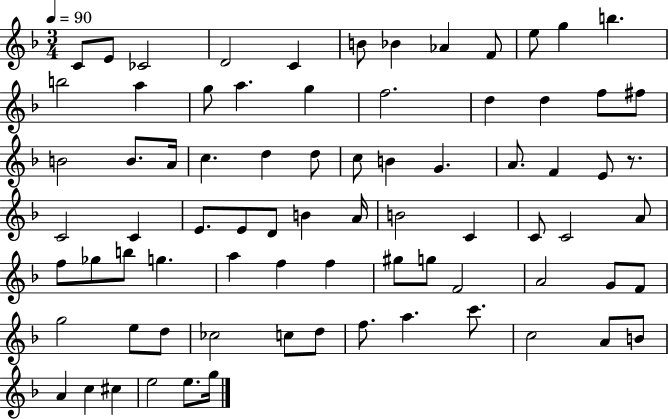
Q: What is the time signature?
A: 3/4